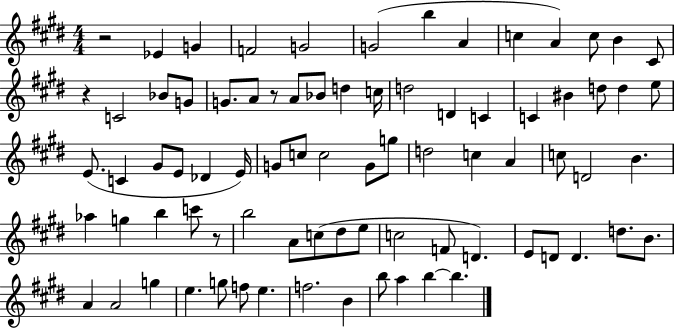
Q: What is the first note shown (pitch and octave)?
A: Eb4